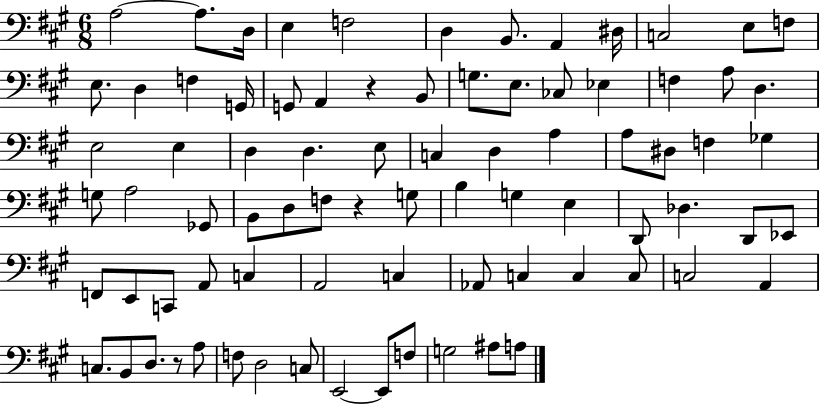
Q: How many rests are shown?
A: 3